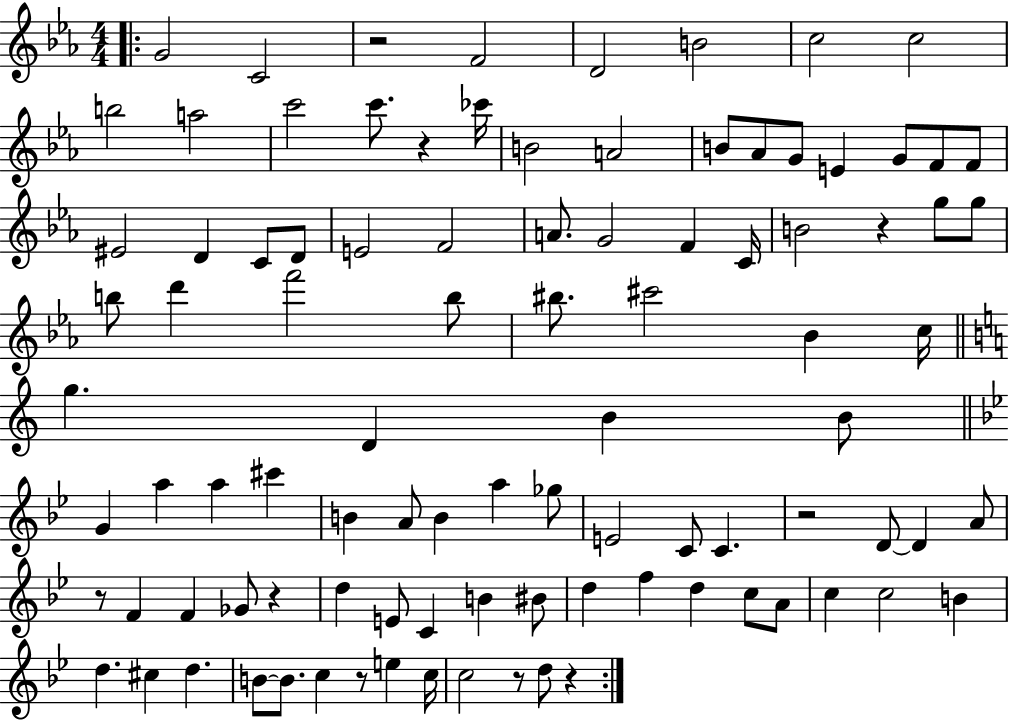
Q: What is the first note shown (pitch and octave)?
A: G4